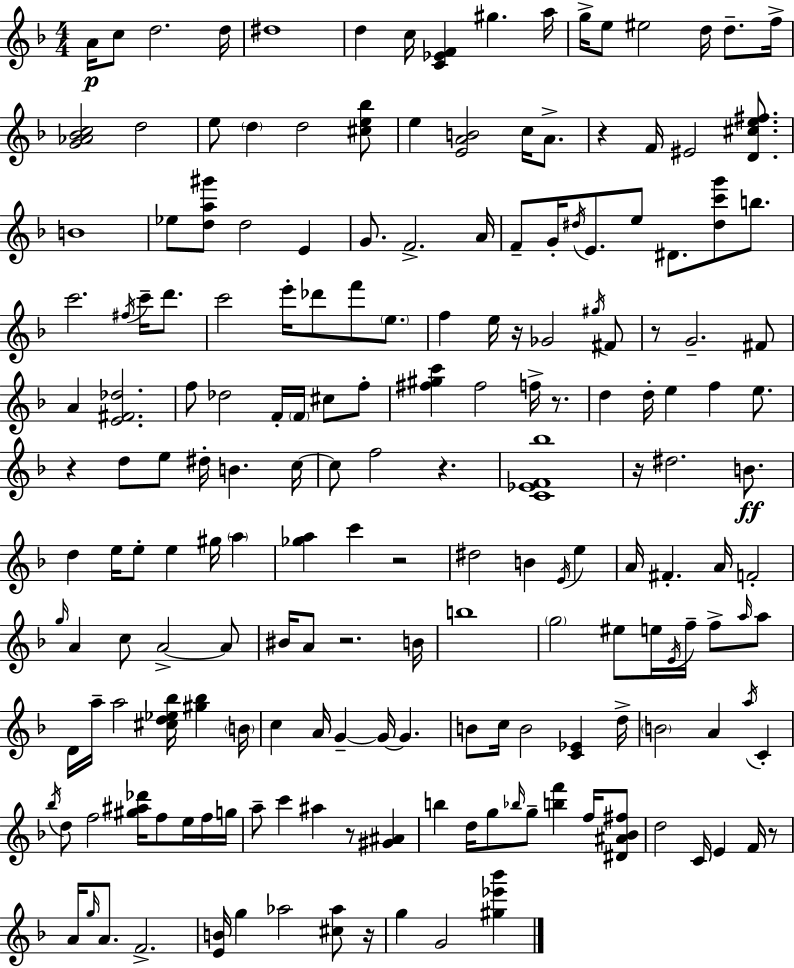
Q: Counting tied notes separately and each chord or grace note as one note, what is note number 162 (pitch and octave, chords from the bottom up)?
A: C4